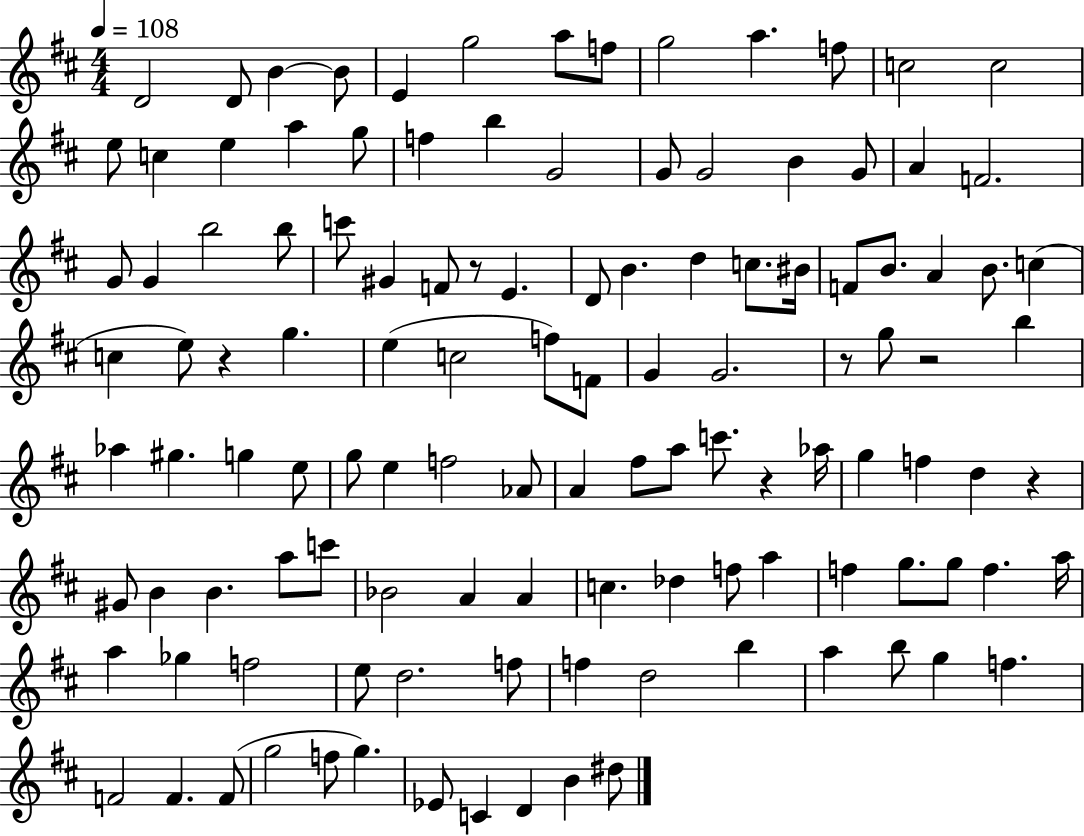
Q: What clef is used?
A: treble